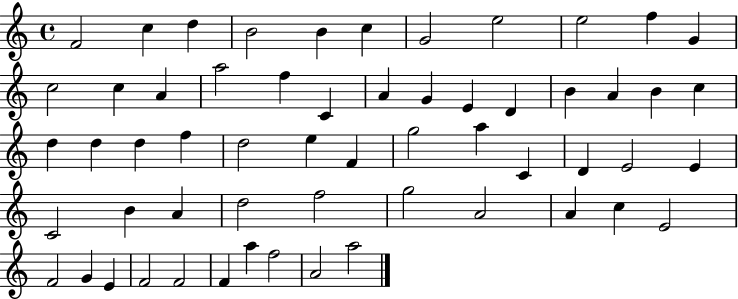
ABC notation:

X:1
T:
M:C
L:1/8
K:C
F4 c2 d2 | B4 B2 c2 | G4 e4 | e4 f2 G2 |
c4 c2 A2 | a4 f2 C2 | A2 G2 E2 D2 | B2 A2 B2 c2 |
d2 d2 d2 f2 | d4 e2 F2 | g4 a2 C2 | D2 E4 E2 |
C4 B2 A2 | d4 f4 | g4 A4 | A2 c2 E4 |
F4 G2 E2 | F4 F4 | F2 a2 f4 | A4 a4 |]